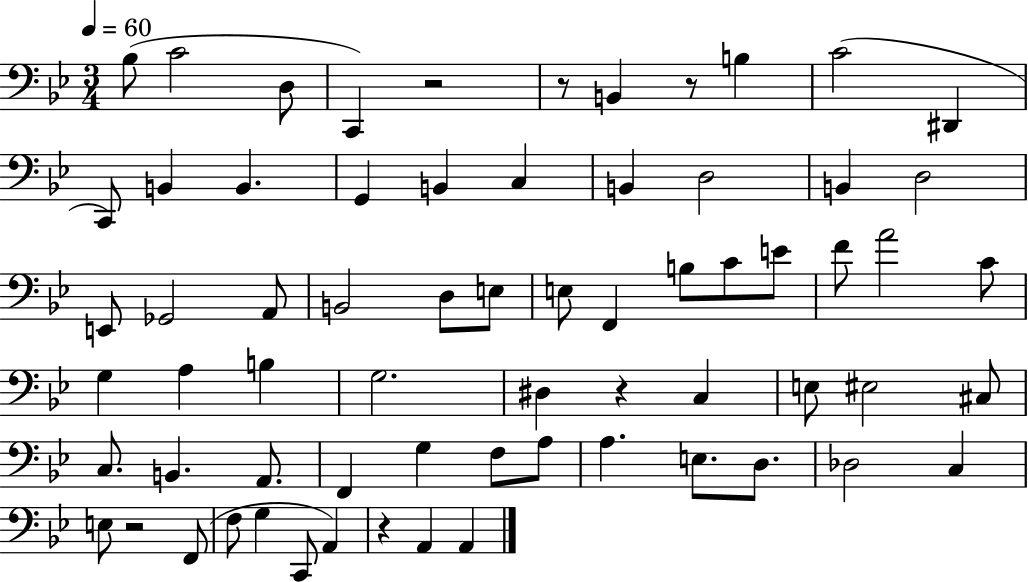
{
  \clef bass
  \numericTimeSignature
  \time 3/4
  \key bes \major
  \tempo 4 = 60
  bes8( c'2 d8 | c,4) r2 | r8 b,4 r8 b4 | c'2( dis,4 | \break c,8) b,4 b,4. | g,4 b,4 c4 | b,4 d2 | b,4 d2 | \break e,8 ges,2 a,8 | b,2 d8 e8 | e8 f,4 b8 c'8 e'8 | f'8 a'2 c'8 | \break g4 a4 b4 | g2. | dis4 r4 c4 | e8 eis2 cis8 | \break c8. b,4. a,8. | f,4 g4 f8 a8 | a4. e8. d8. | des2 c4 | \break e8 r2 f,8( | f8 g4 c,8 a,4) | r4 a,4 a,4 | \bar "|."
}